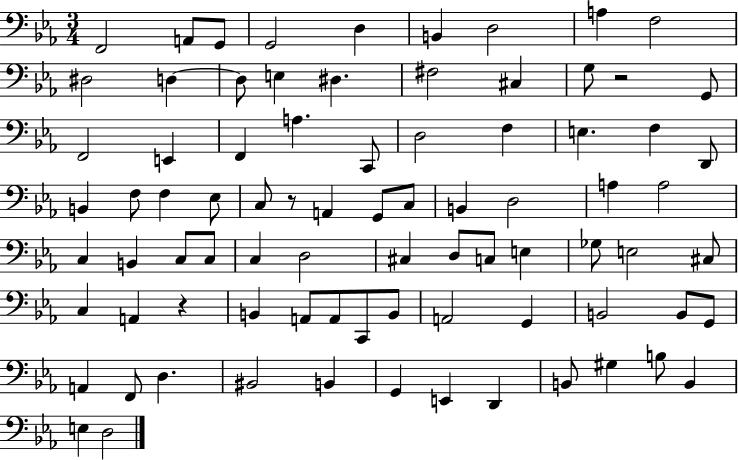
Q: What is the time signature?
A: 3/4